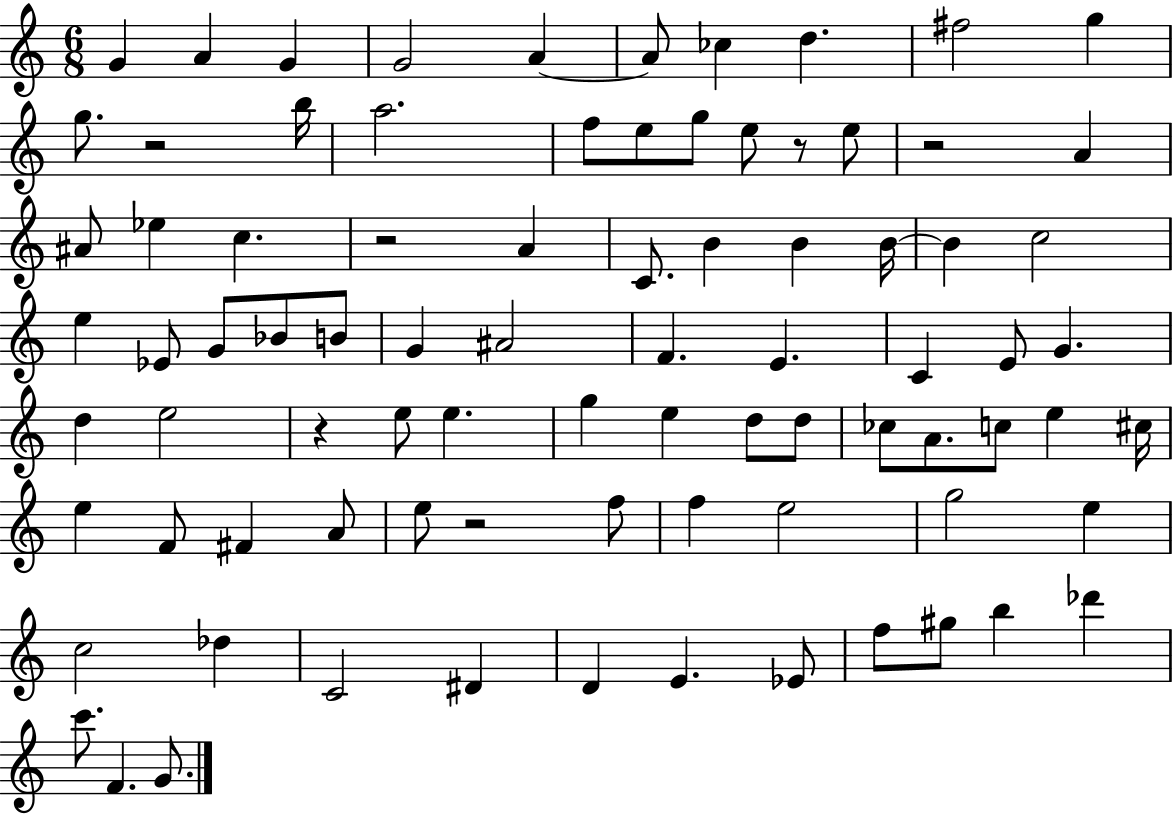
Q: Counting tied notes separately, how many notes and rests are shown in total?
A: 84